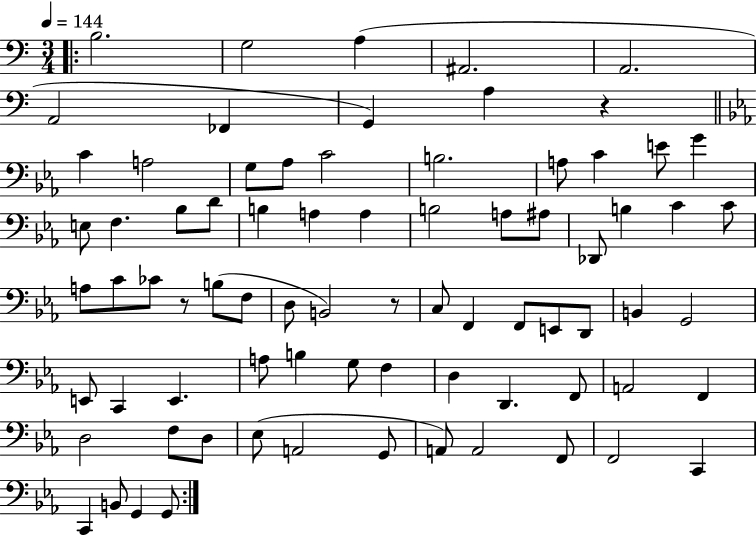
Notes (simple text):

B3/h. G3/h A3/q A#2/h. A2/h. A2/h Fb2/q G2/q A3/q R/q C4/q A3/h G3/e Ab3/e C4/h B3/h. A3/e C4/q E4/e G4/q E3/e F3/q. Bb3/e D4/e B3/q A3/q A3/q B3/h A3/e A#3/e Db2/e B3/q C4/q C4/e A3/e C4/e Cb4/e R/e B3/e F3/e D3/e B2/h R/e C3/e F2/q F2/e E2/e D2/e B2/q G2/h E2/e C2/q E2/q. A3/e B3/q G3/e F3/q D3/q D2/q. F2/e A2/h F2/q D3/h F3/e D3/e Eb3/e A2/h G2/e A2/e A2/h F2/e F2/h C2/q C2/q B2/e G2/q G2/e